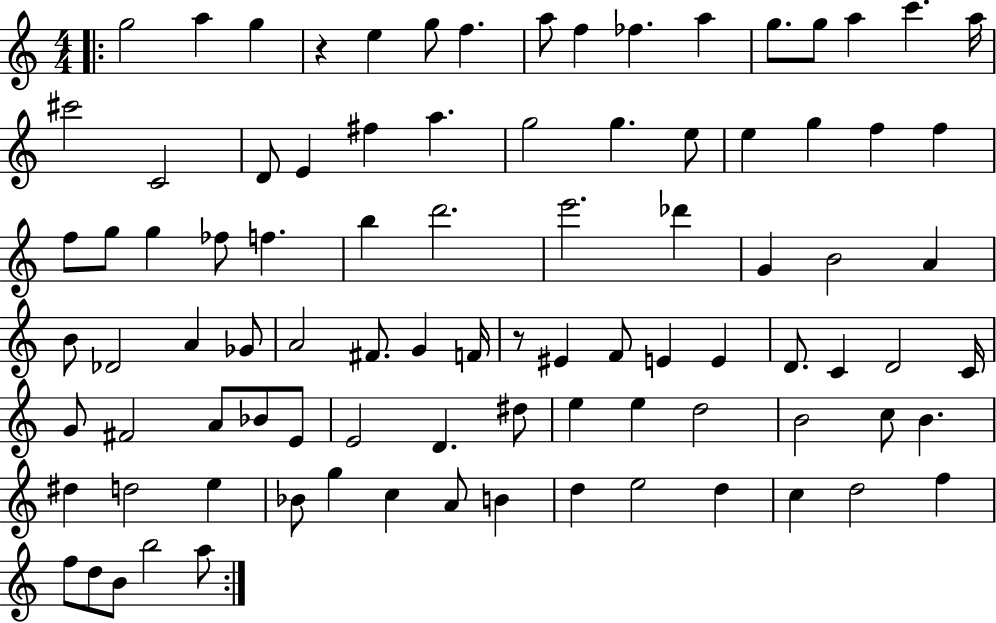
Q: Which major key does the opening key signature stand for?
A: C major